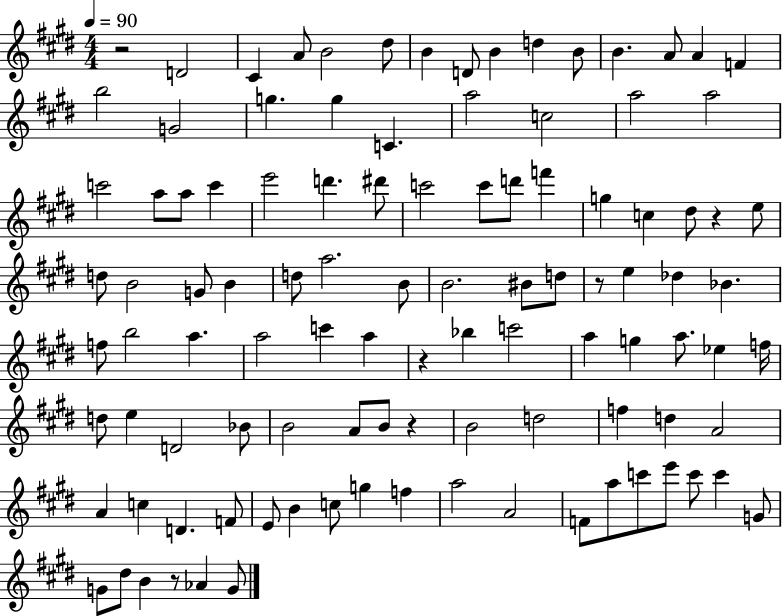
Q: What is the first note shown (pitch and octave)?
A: D4